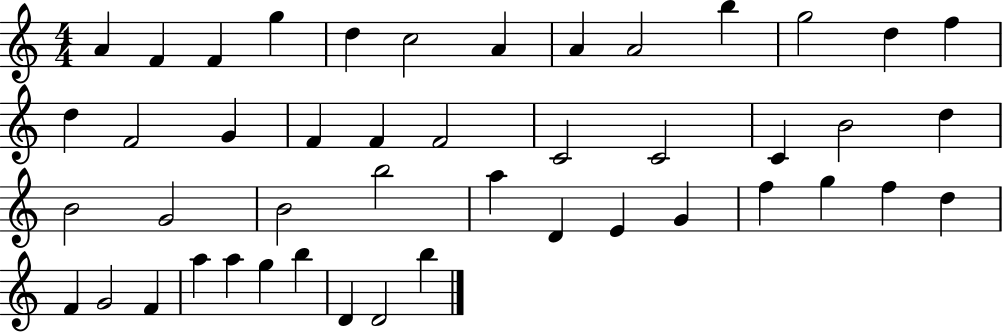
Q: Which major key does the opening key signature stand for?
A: C major